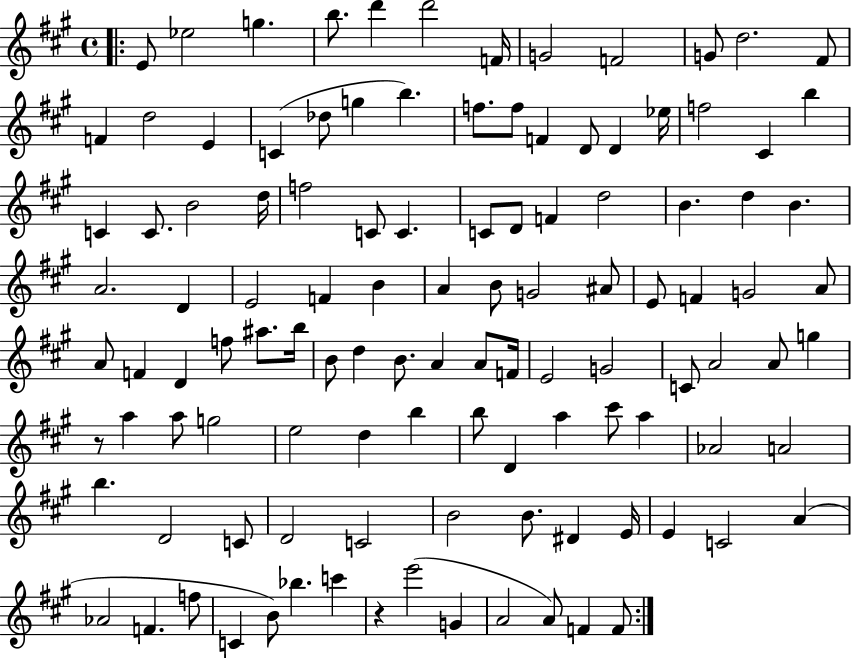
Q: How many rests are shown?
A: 2